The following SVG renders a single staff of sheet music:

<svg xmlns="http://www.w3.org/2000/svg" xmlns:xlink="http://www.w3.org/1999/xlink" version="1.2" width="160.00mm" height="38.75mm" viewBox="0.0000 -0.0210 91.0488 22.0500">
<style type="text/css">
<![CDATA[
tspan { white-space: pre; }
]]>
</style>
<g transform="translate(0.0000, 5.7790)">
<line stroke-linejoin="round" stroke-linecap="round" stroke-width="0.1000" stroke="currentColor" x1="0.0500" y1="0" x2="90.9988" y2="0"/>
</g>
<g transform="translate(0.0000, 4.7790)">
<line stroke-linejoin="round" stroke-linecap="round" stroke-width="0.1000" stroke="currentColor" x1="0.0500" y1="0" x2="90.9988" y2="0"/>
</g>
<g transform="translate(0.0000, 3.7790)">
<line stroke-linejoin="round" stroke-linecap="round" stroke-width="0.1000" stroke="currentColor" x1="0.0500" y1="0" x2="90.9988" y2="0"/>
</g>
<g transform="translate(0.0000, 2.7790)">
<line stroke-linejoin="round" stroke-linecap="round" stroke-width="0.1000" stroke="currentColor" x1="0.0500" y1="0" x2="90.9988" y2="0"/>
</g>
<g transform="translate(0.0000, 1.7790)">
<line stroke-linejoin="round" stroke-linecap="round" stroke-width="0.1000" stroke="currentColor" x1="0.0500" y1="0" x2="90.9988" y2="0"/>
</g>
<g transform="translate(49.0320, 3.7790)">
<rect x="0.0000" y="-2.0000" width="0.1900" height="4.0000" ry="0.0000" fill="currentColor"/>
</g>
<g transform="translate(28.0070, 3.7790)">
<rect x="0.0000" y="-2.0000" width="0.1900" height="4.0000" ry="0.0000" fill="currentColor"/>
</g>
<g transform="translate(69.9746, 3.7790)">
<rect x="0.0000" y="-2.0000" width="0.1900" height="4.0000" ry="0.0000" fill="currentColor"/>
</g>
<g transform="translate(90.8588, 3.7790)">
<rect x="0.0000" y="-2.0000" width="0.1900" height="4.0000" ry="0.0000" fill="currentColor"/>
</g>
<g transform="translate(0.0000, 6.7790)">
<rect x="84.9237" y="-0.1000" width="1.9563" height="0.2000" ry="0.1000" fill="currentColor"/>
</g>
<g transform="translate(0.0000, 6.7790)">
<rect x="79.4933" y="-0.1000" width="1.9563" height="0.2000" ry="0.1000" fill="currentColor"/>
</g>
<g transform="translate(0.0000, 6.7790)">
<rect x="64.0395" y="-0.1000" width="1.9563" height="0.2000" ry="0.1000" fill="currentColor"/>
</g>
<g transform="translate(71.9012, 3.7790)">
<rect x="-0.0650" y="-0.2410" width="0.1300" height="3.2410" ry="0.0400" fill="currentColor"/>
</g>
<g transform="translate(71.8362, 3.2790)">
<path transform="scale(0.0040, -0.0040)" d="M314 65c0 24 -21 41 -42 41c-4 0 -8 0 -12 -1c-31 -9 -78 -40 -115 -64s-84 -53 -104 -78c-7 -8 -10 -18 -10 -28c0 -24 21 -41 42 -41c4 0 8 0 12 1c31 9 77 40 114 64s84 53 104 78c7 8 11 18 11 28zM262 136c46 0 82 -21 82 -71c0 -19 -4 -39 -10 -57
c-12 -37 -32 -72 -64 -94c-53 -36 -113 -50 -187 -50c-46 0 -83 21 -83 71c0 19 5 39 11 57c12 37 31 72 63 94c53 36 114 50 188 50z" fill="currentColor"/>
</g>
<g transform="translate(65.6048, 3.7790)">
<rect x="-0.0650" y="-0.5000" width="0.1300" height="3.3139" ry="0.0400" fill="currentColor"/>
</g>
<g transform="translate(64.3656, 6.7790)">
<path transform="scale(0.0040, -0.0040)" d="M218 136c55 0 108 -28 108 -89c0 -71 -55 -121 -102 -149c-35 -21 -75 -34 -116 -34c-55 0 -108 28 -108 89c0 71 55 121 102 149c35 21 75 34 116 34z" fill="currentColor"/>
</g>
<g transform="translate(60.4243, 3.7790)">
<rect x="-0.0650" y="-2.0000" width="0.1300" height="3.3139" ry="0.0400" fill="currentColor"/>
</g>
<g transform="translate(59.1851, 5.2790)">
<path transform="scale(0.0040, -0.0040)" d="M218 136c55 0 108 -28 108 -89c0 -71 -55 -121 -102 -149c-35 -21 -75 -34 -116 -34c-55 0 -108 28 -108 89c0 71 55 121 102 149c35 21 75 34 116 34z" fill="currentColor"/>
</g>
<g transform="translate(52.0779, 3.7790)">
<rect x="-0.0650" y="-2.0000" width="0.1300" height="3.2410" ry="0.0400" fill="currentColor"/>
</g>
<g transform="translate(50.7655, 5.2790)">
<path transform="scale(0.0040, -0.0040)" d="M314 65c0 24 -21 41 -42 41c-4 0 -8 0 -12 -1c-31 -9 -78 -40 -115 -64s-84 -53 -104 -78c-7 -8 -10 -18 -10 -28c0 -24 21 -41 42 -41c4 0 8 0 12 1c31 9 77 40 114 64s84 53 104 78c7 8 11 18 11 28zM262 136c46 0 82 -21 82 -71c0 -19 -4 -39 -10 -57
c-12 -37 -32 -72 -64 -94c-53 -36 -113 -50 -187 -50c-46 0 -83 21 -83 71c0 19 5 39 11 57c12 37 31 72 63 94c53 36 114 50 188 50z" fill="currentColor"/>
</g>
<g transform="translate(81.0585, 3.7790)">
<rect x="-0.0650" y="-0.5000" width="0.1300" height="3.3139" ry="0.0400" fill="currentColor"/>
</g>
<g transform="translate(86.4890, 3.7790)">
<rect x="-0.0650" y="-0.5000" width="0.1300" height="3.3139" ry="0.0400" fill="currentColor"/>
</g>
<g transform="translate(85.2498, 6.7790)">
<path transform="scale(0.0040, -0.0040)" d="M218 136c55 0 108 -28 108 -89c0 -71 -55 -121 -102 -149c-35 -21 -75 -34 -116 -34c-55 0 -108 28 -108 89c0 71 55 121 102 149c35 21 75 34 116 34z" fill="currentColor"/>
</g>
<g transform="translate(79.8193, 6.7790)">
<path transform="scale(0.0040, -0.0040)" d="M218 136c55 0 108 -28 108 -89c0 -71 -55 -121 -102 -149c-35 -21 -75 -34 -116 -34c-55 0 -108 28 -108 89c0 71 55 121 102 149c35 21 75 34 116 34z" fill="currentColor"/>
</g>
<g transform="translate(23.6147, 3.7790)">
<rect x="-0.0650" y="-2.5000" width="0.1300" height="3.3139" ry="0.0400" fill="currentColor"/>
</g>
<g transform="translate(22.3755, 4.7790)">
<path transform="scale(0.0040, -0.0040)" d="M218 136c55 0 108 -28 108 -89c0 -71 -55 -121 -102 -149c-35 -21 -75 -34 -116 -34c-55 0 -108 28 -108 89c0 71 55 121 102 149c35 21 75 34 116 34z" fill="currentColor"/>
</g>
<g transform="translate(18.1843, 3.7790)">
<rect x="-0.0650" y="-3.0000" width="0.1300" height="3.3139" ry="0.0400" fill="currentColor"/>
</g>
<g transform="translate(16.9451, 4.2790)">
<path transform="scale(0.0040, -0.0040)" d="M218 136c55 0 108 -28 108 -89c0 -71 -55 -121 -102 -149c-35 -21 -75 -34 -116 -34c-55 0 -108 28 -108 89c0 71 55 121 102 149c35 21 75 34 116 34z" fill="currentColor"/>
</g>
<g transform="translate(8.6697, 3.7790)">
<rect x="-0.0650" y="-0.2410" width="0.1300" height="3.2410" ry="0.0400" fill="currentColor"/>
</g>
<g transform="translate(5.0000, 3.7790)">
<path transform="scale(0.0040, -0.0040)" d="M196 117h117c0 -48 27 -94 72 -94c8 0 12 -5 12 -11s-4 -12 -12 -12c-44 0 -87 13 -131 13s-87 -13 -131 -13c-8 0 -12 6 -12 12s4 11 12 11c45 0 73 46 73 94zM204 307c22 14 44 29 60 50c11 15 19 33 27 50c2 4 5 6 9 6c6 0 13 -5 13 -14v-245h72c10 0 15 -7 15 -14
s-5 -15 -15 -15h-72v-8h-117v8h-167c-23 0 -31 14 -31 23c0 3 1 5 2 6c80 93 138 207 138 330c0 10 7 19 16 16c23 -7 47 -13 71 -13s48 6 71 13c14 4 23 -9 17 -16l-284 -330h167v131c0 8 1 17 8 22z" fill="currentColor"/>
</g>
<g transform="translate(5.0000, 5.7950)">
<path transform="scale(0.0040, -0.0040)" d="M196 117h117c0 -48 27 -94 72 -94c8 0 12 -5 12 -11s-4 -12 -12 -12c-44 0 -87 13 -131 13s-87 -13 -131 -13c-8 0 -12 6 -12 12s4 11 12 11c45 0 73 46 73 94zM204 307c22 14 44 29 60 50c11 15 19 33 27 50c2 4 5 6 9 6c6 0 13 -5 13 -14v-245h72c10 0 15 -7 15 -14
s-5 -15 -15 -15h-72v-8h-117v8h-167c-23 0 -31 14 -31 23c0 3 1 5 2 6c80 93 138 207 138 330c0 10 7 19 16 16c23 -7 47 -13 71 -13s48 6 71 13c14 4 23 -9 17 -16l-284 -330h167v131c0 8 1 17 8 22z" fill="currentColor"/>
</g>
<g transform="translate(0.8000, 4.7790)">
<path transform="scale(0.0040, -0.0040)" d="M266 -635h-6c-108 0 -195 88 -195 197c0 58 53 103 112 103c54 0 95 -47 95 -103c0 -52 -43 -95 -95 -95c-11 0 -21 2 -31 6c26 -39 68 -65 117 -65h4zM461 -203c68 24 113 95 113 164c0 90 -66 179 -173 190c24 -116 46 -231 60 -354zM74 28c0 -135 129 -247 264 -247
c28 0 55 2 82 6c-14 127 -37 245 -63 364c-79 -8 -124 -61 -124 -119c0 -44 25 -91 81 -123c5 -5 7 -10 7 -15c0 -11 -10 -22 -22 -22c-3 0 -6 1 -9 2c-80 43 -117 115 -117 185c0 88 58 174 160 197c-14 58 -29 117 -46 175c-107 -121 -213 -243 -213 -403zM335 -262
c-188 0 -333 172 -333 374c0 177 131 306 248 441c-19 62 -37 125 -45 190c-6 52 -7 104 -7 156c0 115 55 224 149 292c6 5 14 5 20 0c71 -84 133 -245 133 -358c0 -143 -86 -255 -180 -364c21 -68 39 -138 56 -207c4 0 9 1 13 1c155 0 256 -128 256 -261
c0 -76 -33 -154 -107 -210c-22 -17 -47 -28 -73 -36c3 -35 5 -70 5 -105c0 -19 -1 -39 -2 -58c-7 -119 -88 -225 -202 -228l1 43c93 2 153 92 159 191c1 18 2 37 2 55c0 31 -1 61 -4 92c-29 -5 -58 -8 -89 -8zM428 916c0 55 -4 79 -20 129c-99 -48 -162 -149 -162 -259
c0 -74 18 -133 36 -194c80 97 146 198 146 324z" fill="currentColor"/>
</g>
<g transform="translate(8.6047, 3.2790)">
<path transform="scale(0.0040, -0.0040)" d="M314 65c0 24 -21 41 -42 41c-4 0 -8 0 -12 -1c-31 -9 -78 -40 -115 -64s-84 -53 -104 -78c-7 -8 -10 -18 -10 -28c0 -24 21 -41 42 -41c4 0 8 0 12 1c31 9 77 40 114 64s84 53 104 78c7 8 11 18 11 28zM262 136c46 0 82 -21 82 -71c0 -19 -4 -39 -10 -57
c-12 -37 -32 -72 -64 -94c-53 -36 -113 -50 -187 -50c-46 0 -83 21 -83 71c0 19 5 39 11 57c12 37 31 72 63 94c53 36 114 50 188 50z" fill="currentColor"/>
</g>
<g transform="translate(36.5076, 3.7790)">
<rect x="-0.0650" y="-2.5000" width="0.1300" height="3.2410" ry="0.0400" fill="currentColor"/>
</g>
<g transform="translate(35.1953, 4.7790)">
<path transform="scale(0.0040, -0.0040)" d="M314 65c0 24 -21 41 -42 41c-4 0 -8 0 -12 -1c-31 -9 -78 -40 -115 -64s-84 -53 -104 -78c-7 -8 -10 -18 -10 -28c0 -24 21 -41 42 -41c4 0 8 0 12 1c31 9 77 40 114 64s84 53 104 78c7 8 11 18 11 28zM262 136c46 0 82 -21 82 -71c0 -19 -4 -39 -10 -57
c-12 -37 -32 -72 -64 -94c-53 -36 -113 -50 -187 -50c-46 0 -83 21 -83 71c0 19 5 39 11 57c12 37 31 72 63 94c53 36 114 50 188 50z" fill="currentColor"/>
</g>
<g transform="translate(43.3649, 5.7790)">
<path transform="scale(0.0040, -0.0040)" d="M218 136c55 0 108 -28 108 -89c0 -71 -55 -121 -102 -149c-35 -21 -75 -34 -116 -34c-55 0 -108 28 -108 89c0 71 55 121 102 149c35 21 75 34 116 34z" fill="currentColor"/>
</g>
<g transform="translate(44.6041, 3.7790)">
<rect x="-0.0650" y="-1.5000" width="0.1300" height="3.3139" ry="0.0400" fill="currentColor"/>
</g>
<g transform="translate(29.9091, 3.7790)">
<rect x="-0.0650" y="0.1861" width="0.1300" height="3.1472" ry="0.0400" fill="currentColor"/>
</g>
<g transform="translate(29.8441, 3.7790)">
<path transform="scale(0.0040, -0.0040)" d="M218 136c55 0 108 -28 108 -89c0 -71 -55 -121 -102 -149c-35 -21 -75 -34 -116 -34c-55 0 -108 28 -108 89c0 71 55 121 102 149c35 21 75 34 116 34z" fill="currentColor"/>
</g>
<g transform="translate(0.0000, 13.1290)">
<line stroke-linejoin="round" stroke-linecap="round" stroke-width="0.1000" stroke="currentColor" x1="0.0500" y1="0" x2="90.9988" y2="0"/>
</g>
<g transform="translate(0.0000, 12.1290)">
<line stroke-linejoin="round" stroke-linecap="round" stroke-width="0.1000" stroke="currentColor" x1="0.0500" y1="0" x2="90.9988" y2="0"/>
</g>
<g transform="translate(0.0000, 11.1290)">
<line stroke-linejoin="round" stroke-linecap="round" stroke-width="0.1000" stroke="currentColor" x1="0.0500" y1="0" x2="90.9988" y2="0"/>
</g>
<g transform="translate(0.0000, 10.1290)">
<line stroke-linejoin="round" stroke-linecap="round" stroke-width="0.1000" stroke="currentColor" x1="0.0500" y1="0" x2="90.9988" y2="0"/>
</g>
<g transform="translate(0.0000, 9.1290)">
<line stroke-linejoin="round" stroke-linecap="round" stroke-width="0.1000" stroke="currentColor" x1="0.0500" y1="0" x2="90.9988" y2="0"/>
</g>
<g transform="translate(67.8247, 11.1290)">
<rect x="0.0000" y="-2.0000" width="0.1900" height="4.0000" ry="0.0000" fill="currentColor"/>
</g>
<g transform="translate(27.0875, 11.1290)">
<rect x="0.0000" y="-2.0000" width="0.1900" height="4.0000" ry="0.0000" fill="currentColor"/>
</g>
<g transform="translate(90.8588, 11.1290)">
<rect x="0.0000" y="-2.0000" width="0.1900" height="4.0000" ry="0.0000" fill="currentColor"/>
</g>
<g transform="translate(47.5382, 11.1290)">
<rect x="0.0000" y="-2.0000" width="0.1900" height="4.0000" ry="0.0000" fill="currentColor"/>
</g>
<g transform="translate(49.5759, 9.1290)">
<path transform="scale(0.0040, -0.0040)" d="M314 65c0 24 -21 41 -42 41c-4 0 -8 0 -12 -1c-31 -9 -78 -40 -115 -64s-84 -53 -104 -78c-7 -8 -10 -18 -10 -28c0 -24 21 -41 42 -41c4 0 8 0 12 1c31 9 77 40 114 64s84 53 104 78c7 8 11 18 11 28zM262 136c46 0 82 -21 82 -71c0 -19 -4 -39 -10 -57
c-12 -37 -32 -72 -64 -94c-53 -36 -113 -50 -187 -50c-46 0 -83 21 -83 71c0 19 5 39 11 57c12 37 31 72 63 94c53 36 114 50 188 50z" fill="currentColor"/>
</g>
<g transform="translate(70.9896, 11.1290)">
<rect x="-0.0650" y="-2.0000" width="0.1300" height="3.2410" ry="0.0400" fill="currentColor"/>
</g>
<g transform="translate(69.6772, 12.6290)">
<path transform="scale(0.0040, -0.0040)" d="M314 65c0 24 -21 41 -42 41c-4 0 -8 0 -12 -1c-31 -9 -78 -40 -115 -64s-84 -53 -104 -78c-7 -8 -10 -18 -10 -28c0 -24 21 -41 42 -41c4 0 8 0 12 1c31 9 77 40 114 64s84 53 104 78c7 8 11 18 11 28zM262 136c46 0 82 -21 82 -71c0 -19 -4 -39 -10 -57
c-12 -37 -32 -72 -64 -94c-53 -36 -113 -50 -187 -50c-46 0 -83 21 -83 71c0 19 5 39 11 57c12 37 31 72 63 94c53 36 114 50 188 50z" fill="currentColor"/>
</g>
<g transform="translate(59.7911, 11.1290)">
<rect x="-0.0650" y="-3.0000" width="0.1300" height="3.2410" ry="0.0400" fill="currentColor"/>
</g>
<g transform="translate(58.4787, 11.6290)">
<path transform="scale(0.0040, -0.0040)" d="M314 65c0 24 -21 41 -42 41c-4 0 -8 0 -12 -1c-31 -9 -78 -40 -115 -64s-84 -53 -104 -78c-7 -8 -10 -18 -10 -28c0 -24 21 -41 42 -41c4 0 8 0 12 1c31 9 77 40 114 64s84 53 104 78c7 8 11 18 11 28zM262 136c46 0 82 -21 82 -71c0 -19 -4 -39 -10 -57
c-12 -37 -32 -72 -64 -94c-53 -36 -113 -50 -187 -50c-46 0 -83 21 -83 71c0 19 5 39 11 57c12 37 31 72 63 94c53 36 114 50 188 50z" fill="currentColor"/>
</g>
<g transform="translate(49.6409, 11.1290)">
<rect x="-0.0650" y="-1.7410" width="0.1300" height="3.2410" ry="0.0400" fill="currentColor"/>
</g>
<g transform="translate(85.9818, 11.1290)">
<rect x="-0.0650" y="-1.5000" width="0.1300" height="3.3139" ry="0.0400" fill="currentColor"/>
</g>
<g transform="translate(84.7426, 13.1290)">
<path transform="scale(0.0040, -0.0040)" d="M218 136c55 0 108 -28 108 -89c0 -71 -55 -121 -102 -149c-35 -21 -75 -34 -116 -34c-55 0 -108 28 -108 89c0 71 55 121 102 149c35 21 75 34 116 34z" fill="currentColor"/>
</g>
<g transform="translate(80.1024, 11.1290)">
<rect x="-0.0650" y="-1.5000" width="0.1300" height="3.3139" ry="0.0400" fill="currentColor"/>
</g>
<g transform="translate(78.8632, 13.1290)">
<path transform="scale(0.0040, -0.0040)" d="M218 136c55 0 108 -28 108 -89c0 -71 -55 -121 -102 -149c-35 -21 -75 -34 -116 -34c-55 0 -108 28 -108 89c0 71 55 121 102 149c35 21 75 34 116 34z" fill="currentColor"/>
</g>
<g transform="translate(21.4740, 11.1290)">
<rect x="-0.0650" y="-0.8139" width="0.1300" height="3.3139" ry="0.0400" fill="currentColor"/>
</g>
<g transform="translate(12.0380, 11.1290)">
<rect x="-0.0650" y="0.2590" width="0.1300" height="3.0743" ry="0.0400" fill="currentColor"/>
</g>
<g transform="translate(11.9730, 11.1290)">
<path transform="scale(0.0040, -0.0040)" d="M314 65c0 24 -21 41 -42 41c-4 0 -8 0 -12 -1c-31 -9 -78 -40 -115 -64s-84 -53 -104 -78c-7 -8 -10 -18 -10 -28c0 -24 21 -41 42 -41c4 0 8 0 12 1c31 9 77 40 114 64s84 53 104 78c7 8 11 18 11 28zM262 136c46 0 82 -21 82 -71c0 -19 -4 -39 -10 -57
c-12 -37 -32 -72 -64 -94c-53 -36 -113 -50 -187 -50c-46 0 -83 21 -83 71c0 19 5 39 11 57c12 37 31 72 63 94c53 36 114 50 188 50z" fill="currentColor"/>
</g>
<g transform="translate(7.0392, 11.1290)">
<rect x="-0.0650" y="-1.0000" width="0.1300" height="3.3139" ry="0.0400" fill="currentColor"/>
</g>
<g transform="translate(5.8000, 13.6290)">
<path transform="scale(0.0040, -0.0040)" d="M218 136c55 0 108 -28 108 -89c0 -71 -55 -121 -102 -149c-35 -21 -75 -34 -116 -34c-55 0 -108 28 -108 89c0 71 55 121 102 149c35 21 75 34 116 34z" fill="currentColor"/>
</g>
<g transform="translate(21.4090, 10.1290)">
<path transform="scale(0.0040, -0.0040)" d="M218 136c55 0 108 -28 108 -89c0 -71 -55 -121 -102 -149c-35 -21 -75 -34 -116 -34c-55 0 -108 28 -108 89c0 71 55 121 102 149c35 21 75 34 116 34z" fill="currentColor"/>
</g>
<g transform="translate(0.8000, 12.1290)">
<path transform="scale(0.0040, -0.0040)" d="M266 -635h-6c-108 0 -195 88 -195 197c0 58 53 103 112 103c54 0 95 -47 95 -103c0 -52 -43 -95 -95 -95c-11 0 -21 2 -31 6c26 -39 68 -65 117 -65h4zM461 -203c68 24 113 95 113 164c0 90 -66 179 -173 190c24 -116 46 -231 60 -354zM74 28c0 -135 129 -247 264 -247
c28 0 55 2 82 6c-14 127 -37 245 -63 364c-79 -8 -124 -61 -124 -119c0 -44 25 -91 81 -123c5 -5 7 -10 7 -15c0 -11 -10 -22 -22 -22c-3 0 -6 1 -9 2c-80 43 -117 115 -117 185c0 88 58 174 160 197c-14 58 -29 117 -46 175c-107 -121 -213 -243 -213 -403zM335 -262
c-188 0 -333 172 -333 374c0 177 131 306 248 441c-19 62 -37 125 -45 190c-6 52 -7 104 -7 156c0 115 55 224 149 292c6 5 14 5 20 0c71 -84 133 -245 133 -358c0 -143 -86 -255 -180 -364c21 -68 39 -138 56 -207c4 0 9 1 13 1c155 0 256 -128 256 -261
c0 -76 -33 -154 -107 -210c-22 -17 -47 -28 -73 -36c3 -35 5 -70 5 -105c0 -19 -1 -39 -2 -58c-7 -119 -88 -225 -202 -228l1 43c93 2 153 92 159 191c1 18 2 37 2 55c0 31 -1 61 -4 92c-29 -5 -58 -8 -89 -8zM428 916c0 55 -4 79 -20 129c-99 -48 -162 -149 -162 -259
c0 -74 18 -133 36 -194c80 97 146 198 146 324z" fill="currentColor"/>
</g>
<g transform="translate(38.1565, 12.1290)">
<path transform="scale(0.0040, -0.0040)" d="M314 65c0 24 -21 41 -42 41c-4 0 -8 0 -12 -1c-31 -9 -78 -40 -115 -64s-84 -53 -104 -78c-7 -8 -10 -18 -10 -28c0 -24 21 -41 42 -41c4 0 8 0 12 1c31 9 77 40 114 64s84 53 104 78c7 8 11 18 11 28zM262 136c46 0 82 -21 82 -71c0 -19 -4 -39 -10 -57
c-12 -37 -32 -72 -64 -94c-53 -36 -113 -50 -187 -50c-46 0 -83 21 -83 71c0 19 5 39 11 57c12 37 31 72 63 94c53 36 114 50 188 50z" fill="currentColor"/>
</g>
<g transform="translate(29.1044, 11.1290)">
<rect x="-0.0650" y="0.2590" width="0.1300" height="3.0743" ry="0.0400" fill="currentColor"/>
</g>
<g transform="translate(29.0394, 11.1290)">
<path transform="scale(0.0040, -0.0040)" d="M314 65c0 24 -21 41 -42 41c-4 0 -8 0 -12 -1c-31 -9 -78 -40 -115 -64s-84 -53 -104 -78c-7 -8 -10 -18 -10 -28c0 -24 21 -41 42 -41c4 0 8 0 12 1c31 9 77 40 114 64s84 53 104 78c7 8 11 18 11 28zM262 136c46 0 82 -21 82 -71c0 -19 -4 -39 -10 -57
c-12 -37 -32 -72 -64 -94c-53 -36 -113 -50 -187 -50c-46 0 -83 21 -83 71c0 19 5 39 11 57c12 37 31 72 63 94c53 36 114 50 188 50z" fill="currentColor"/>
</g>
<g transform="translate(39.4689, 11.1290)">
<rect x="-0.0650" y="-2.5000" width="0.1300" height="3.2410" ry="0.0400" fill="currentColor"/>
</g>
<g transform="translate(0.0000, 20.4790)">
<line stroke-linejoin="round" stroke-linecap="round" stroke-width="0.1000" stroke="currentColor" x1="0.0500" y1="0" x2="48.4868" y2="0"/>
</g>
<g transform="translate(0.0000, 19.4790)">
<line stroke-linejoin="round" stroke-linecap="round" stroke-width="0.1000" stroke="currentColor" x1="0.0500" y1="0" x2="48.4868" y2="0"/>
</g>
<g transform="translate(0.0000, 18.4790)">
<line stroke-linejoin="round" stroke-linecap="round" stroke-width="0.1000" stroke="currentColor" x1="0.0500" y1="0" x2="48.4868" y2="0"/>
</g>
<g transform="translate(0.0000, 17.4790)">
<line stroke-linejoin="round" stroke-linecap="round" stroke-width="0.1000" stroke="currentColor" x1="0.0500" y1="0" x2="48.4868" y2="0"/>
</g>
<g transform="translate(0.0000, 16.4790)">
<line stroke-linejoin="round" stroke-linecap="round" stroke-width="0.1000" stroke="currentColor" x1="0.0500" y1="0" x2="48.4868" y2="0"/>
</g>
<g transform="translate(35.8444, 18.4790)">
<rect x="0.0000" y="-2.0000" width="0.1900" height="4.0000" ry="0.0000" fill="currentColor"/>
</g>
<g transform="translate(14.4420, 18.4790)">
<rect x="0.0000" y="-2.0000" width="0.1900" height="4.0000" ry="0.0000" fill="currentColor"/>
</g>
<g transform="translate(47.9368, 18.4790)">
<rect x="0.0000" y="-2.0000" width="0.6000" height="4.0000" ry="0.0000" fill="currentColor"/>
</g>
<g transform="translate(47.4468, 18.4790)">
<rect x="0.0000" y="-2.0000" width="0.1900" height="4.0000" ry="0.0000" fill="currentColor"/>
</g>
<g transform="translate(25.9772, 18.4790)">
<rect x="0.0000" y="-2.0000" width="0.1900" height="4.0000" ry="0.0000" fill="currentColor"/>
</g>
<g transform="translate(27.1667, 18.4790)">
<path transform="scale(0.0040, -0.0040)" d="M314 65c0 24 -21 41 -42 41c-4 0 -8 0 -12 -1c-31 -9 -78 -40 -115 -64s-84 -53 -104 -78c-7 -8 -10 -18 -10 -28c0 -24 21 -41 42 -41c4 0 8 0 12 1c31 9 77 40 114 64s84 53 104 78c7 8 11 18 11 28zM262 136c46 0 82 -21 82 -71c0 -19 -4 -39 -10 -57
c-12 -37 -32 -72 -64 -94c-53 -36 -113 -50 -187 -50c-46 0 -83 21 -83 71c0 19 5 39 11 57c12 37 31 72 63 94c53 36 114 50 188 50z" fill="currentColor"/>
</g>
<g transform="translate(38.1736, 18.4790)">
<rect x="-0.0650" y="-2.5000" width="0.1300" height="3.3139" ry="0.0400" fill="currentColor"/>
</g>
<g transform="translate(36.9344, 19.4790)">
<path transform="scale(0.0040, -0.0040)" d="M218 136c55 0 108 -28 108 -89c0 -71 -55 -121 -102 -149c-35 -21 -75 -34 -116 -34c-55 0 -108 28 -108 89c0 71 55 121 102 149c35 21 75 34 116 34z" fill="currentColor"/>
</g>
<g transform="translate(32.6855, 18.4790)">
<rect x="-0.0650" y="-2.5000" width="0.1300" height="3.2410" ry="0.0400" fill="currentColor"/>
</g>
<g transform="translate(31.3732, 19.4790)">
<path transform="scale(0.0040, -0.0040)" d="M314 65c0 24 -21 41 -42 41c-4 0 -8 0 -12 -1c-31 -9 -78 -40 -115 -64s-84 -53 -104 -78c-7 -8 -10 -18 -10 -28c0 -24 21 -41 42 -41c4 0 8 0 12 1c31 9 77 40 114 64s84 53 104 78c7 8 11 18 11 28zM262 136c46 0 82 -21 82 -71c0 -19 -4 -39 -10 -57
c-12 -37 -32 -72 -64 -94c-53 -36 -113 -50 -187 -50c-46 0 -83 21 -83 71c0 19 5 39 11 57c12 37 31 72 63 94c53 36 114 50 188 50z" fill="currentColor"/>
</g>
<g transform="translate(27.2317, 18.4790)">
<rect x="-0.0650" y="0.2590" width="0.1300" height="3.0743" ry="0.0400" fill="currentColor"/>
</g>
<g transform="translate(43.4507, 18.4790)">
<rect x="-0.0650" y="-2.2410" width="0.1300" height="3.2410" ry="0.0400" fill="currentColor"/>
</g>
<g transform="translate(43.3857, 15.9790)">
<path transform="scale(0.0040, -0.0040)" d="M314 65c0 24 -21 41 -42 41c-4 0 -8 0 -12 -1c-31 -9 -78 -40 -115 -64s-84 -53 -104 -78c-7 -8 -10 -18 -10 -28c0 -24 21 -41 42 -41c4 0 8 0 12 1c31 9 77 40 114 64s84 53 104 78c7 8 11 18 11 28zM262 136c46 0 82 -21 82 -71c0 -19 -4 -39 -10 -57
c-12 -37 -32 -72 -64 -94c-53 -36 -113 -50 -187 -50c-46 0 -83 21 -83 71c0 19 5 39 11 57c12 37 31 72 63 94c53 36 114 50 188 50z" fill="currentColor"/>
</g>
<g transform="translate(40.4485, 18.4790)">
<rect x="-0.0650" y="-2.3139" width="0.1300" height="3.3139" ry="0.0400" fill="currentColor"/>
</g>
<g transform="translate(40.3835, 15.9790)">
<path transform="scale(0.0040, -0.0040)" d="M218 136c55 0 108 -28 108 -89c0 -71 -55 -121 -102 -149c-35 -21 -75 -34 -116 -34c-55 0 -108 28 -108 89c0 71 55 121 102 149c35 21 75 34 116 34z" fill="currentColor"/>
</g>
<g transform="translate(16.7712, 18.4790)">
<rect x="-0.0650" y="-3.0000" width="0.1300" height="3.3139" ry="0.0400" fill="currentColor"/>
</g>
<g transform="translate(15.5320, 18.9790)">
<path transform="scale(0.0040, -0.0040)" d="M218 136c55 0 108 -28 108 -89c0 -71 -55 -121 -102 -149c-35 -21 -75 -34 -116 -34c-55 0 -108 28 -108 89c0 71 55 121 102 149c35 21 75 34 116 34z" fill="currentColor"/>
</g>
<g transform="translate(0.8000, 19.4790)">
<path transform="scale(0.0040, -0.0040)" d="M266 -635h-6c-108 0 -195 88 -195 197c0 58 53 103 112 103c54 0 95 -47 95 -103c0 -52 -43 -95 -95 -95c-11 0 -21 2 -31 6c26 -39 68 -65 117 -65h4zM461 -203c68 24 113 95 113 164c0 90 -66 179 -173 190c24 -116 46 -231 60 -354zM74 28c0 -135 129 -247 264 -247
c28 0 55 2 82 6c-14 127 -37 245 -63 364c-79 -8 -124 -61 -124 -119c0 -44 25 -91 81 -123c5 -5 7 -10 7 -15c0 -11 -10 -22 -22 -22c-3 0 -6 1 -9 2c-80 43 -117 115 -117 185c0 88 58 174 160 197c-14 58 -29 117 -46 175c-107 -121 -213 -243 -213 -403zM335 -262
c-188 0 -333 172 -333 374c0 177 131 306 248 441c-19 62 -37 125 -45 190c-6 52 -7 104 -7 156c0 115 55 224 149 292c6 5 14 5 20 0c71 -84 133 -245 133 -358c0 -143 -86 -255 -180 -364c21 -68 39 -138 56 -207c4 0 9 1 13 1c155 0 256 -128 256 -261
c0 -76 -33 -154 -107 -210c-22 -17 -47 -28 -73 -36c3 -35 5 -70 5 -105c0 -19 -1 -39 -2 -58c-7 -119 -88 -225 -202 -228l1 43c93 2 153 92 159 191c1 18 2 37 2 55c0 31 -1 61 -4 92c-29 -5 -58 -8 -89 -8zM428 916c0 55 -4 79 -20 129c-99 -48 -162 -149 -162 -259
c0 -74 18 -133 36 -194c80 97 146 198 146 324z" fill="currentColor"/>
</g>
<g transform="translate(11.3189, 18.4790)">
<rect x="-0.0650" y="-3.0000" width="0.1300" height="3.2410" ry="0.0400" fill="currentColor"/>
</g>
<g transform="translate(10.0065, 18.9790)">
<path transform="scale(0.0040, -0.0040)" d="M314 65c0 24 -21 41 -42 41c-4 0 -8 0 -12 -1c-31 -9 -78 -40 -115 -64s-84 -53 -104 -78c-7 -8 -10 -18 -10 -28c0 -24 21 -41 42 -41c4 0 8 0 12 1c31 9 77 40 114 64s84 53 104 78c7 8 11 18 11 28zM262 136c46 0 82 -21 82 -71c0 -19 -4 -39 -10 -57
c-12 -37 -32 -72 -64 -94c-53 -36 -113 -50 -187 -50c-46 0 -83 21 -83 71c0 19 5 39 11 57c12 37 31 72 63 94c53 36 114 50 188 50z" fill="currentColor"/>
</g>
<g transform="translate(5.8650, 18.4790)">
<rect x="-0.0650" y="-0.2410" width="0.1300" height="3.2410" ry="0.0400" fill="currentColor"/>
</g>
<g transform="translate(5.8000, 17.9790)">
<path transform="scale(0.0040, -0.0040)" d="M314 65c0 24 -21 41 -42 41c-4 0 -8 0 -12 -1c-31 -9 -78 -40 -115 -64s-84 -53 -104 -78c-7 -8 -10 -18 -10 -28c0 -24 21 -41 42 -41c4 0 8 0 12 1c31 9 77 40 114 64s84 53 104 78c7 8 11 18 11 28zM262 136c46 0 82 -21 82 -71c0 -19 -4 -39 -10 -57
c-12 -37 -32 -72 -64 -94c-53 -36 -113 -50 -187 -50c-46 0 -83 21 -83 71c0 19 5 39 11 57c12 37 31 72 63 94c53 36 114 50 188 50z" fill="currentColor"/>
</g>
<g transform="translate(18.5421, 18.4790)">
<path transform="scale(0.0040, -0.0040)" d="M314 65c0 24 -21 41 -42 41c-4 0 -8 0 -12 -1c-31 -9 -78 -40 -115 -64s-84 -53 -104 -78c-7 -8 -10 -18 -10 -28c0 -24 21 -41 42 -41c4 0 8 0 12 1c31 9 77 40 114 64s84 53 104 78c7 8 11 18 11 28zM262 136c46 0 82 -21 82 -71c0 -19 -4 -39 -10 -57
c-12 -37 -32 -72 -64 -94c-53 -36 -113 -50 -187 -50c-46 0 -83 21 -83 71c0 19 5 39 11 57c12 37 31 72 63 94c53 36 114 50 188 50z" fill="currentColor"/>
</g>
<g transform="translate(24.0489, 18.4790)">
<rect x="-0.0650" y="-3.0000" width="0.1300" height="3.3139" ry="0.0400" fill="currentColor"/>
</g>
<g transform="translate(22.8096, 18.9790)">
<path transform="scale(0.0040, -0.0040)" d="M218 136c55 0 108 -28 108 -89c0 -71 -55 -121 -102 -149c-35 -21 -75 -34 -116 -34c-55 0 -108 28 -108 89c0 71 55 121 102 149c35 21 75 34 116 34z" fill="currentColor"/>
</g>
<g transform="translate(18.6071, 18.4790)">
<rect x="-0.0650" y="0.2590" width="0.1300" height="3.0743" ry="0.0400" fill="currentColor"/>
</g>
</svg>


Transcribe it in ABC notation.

X:1
T:
M:4/4
L:1/8
K:C
c4 A2 G2 | B2 G4 E2 | F4 F2 C2 | c4 C2 C2 |
D2 B4 d2 | B4 G4 | f4 A4 | F4 E2 E2 |
c4 A4 | A2 B4 A2 | B4 G4 | G2 g2 g4 |]